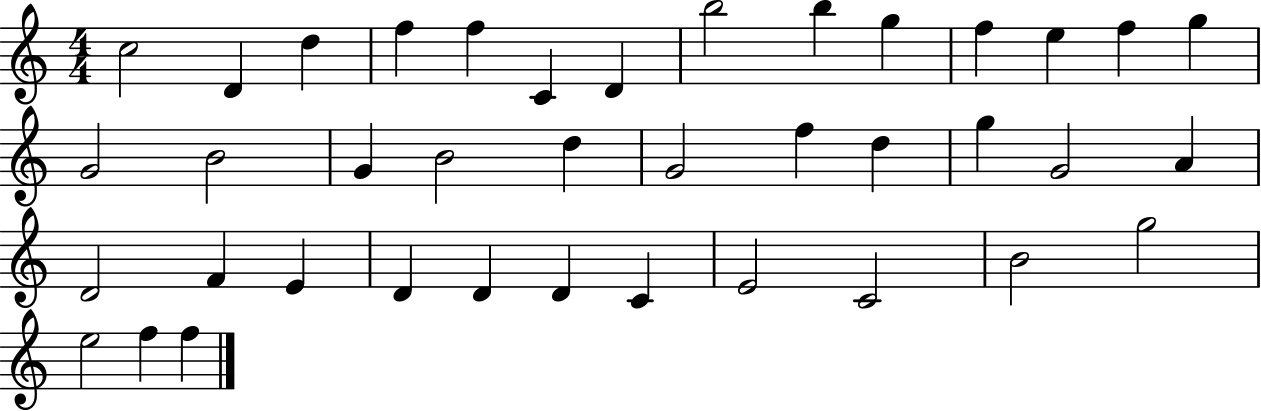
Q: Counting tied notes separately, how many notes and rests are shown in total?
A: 39